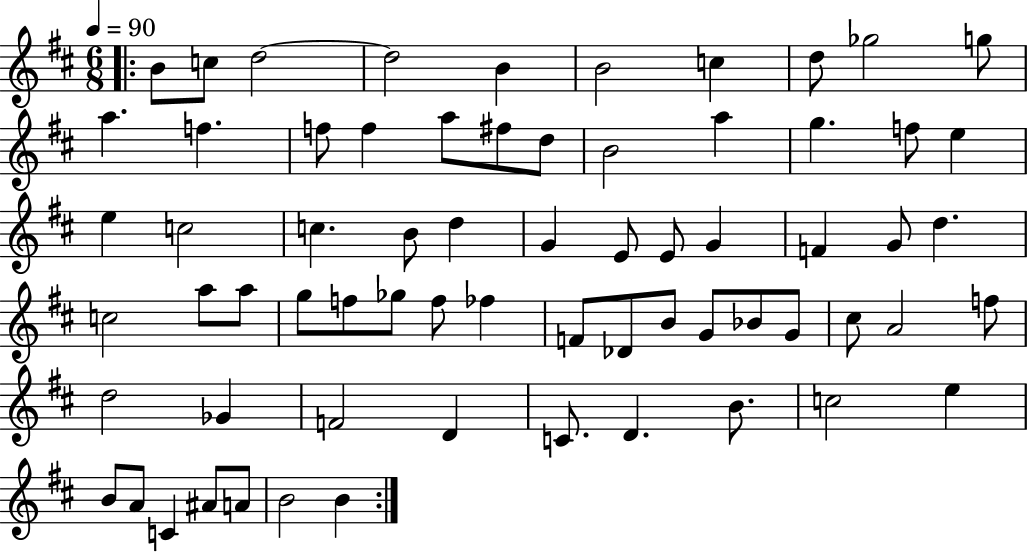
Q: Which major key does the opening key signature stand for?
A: D major